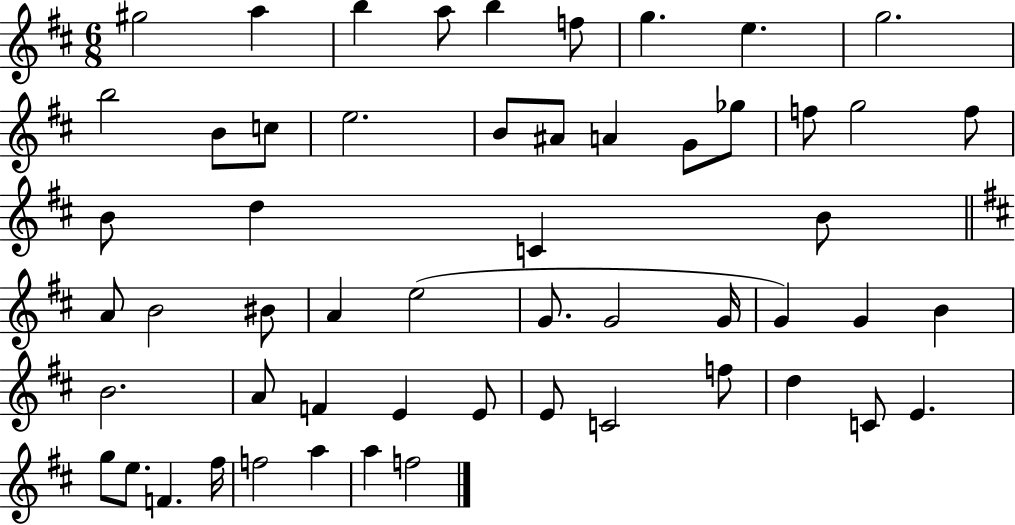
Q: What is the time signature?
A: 6/8